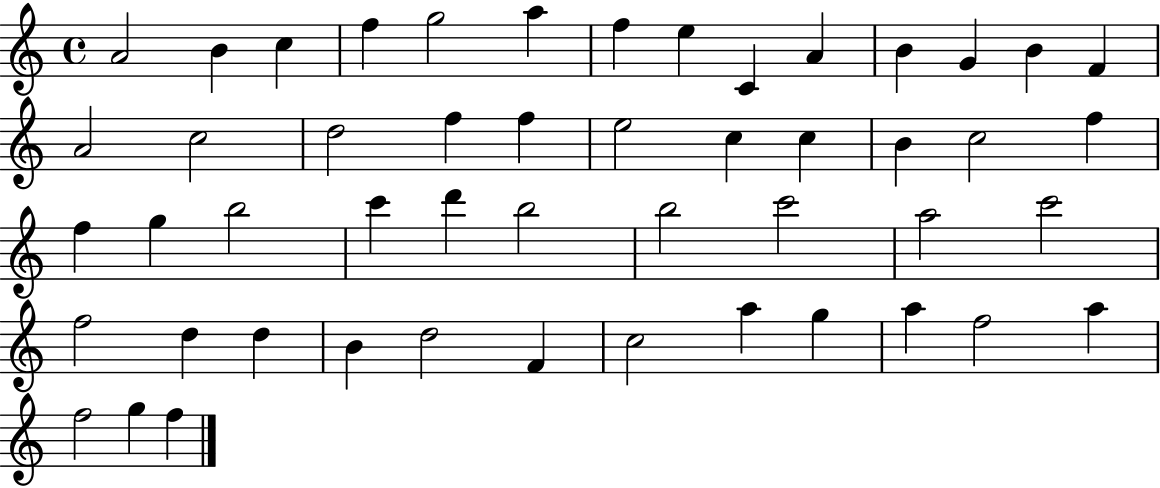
{
  \clef treble
  \time 4/4
  \defaultTimeSignature
  \key c \major
  a'2 b'4 c''4 | f''4 g''2 a''4 | f''4 e''4 c'4 a'4 | b'4 g'4 b'4 f'4 | \break a'2 c''2 | d''2 f''4 f''4 | e''2 c''4 c''4 | b'4 c''2 f''4 | \break f''4 g''4 b''2 | c'''4 d'''4 b''2 | b''2 c'''2 | a''2 c'''2 | \break f''2 d''4 d''4 | b'4 d''2 f'4 | c''2 a''4 g''4 | a''4 f''2 a''4 | \break f''2 g''4 f''4 | \bar "|."
}